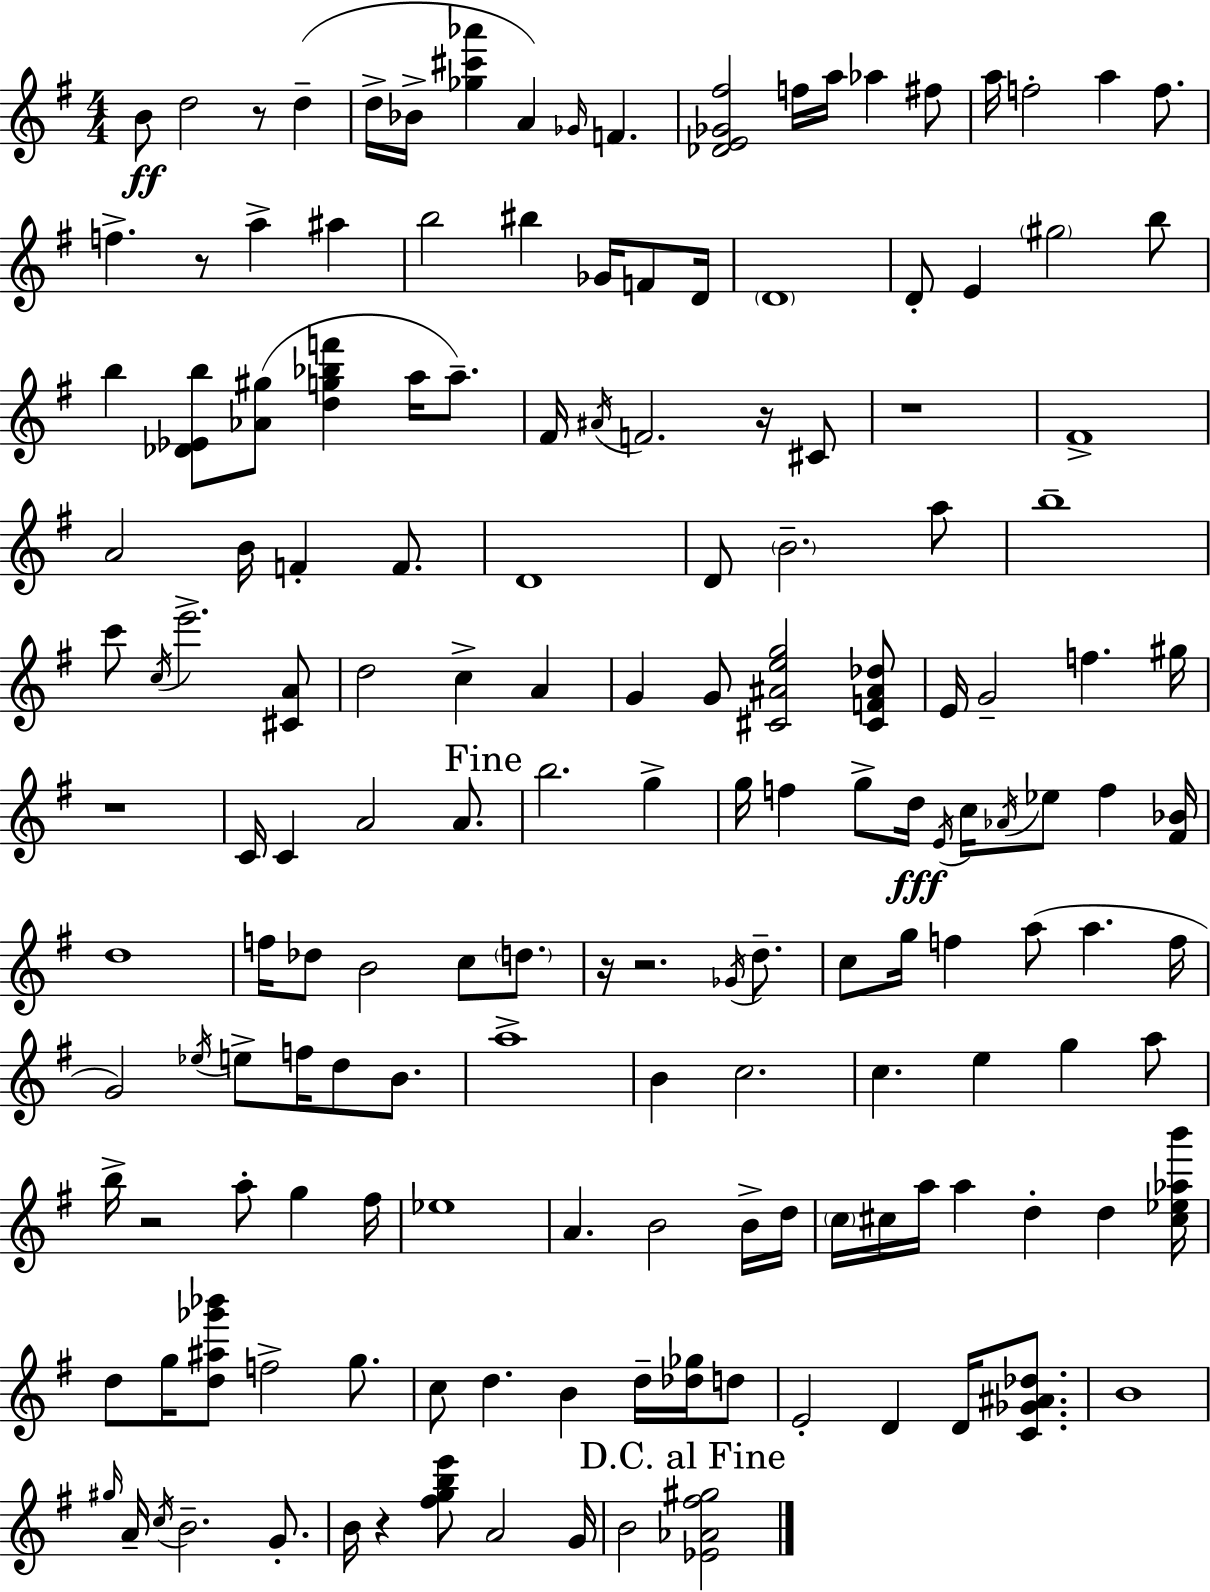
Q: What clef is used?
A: treble